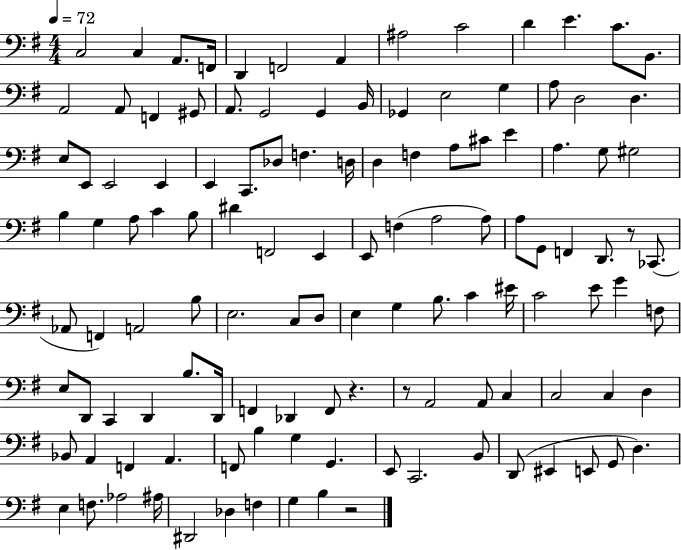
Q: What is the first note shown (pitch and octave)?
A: C3